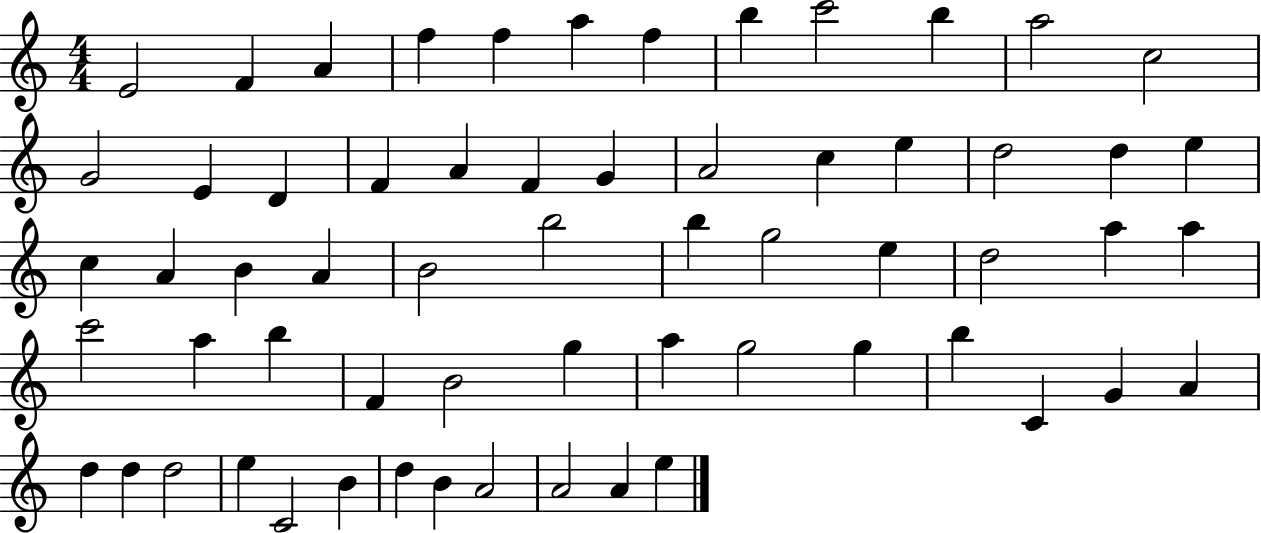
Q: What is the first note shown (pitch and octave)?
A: E4